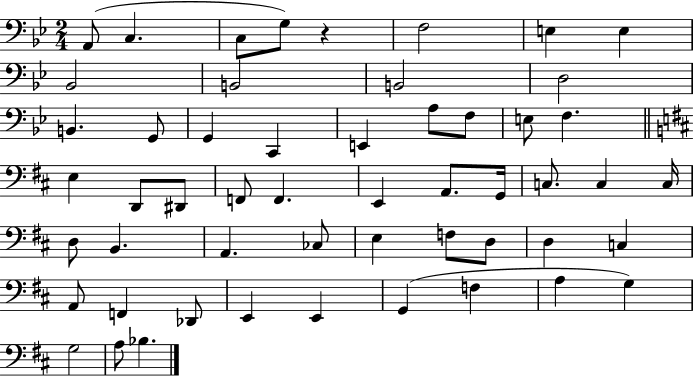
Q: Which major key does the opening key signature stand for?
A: Bb major